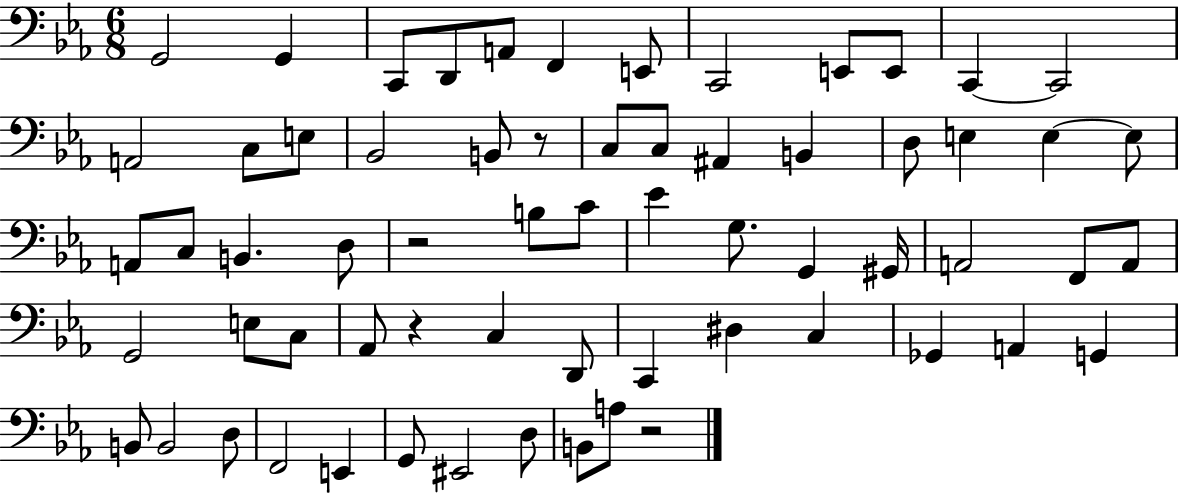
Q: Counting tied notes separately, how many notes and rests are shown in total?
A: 64